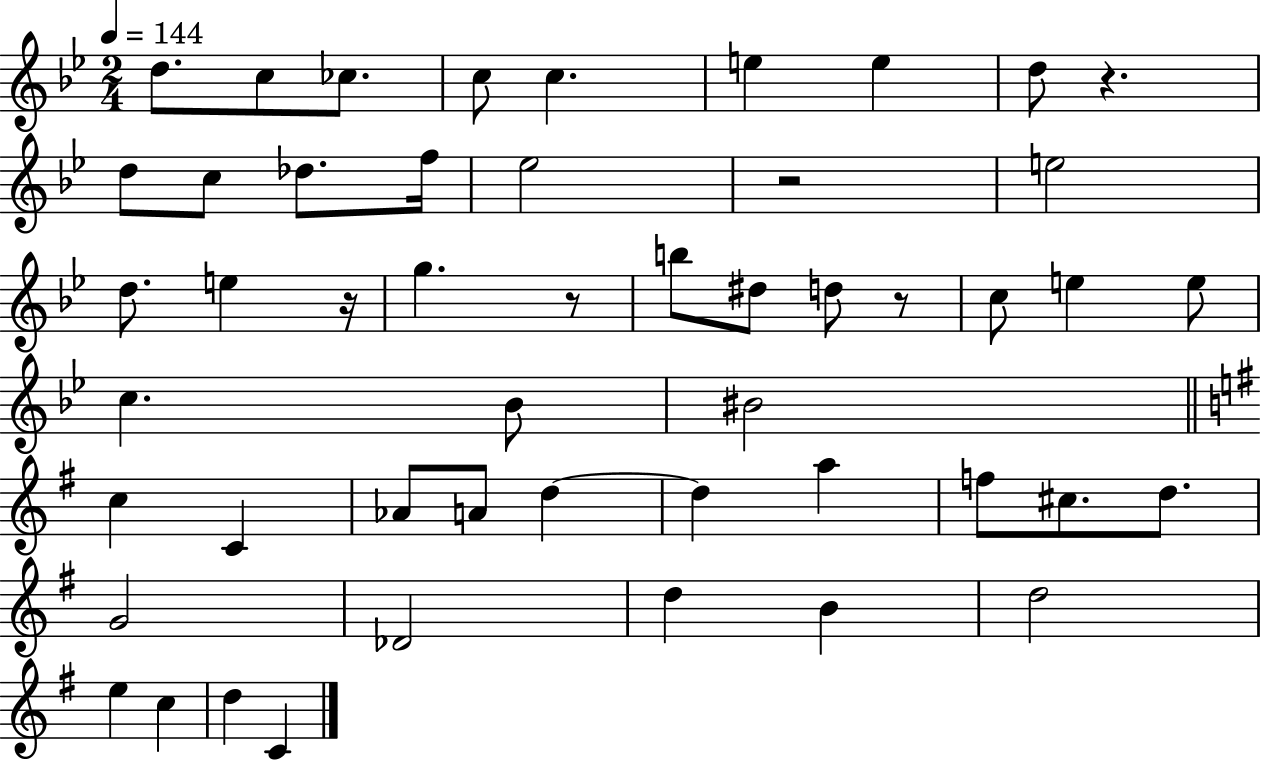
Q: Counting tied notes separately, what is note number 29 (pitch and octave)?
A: Ab4